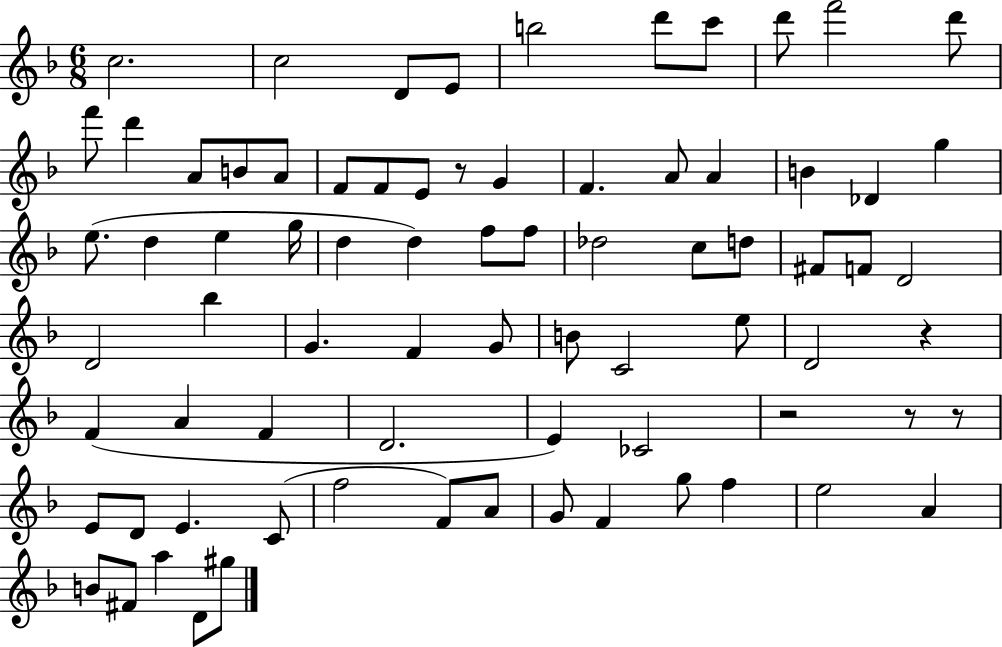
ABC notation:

X:1
T:
M:6/8
L:1/8
K:F
c6 | c4 D E | =b4 d' c' | d' f'4 d' |
f' d'2 A =B A | F F E z G2 | F3 A A2 | =B2 _D2 g2 |
(e3/2 d2 e2 g/2 | d2 d2) f f | _d4 c =d | ^F =F D4 |
D4 b2 | G3 F2 G | =B C4 e | D4 z2 |
(F2 A2 F2 | D6 | E2) _C4 | z4 z z |
E D E3 (C | f4 F) A | G F2 g f2 | e4 A2 |
=B ^F a2 D ^g |]